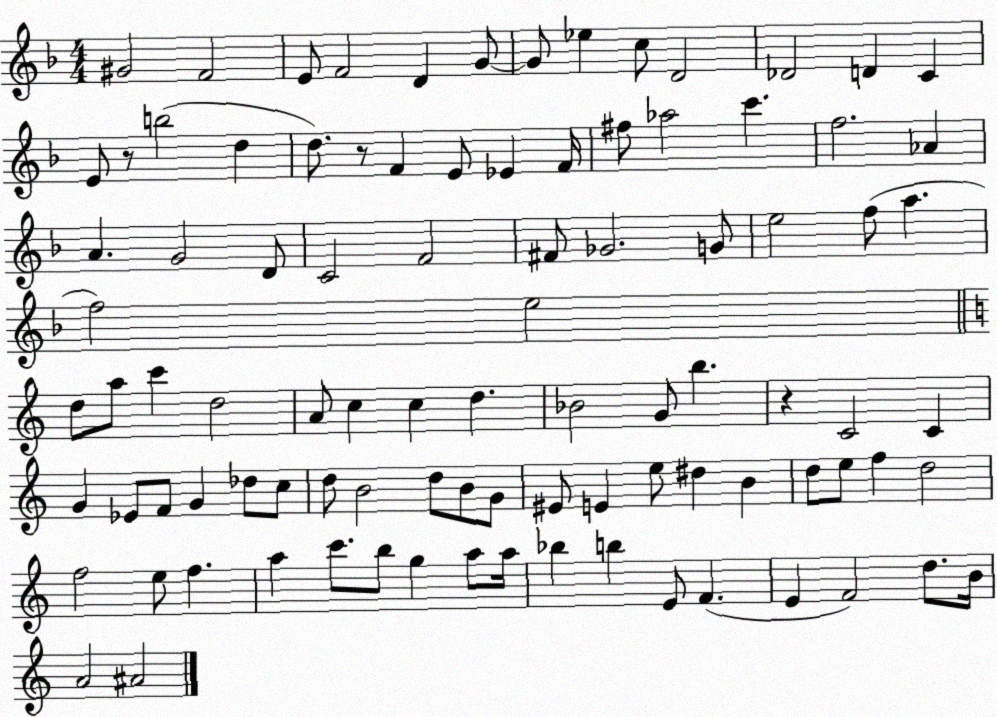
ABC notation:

X:1
T:
M:4/4
L:1/8
K:F
^G4 F4 | E F4 D2 G- | G _e2 c D4 | _D4 =D2 C2 |
E z (=b4 d2 | d3/2) z F2 E _E2 F/2 | ^f _a4 c'3 | f6 _A2 |
A3 G4 D | C4 F4 | ^F _G6 =G | e4 (f a3 |
f4) e4 ||
K:C
d a c'2 d4 | A c2 c2 d3 | _B4 G =b3 | z2 C4 C2 |
G2 _E F G2 _d c | d B4 d B G | ^E =E2 =e ^d2 B2 | d e f2 d4 |
f4 e f3 | a2 c'3/2 b g2 a a/2 | _b2 =b2 E (F3 | E2 F4) d3/2 B/2 |
A4 ^A4 |]